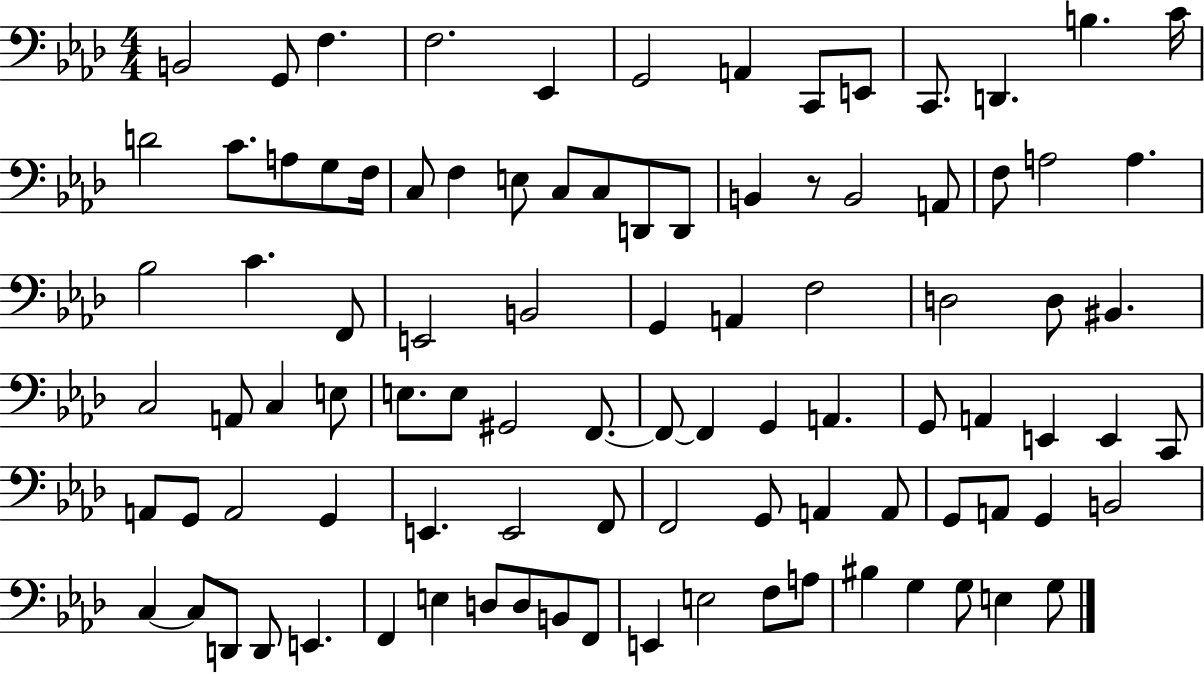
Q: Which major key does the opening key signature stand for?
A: Ab major